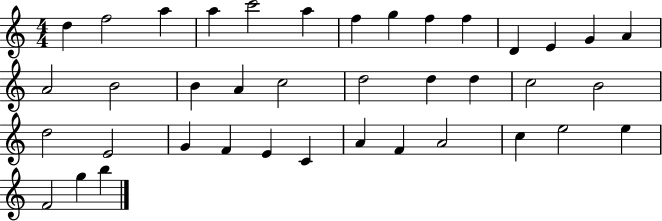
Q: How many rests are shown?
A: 0